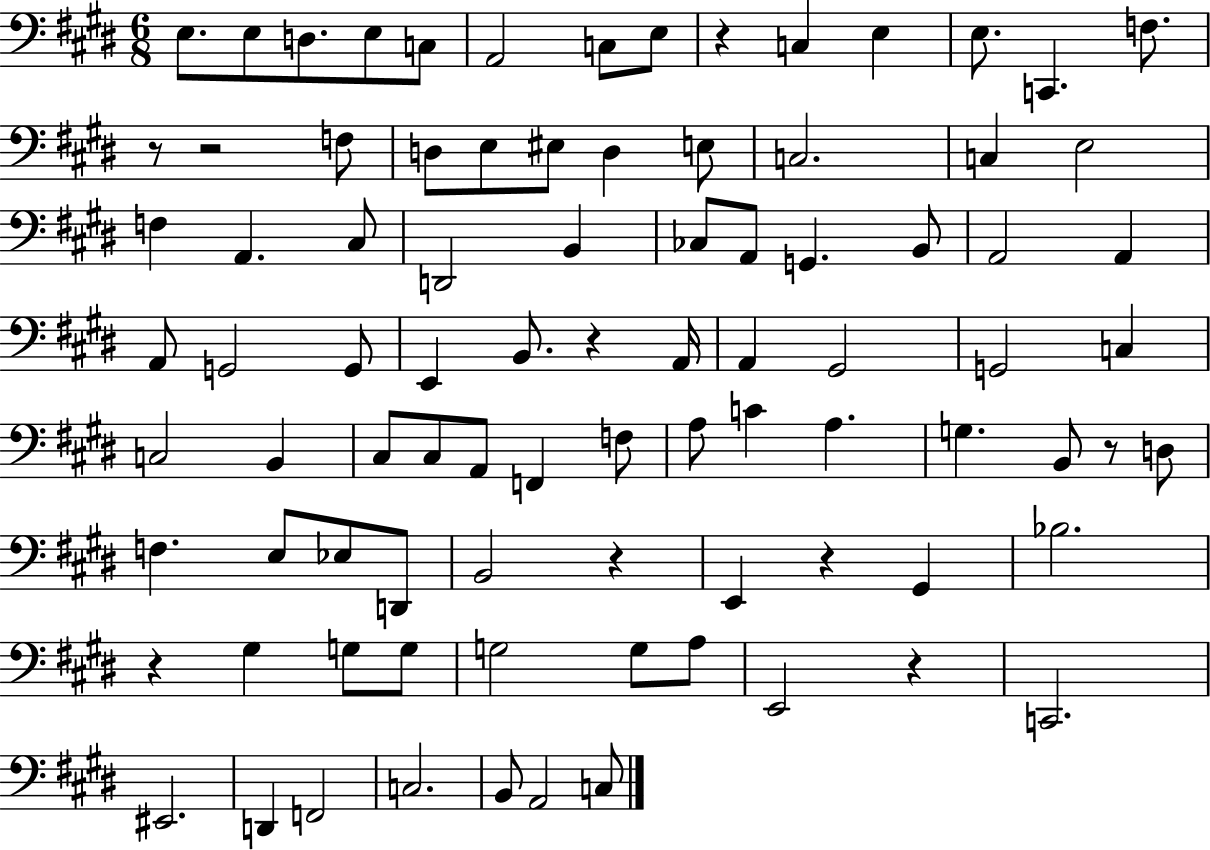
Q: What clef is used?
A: bass